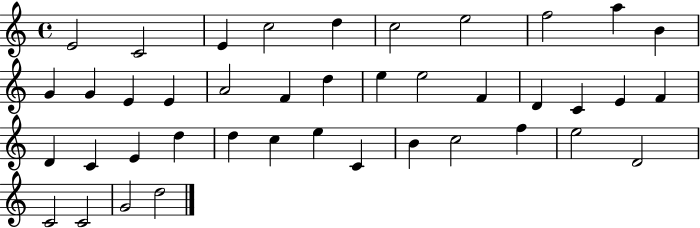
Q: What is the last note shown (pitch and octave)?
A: D5